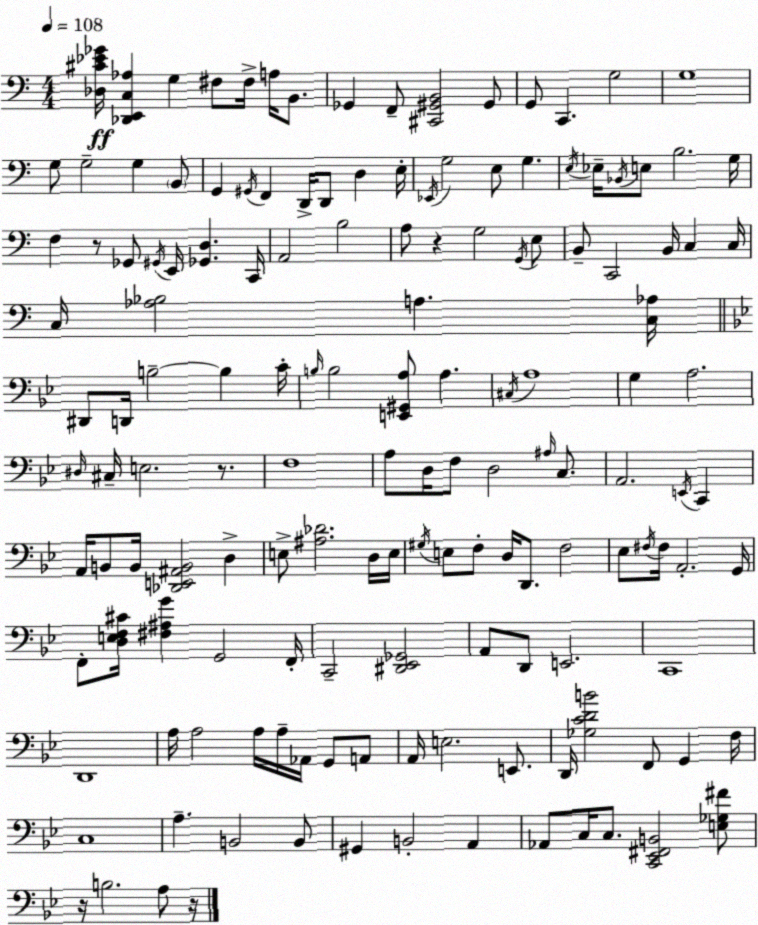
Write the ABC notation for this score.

X:1
T:
M:4/4
L:1/8
Q:1/4=108
K:Am clef=bass
!ff![_D,^C_E_G]/2 [_D,,=E,,=C,_A,]2 =G,2 ^F, !accent!^F,/2 =A,/2 B,,3/2 | _G,,2 !tenuto!F,, [^C,,^G,,B,,]4 ^G,, | G,, C,,3 G,4 | G,8 |
G, !tenuto!G,4 G,2 B,, | G,,2 {/^G,,/2} F,,2 !accent!D,,/2 D,, D,2 .E,/2 | {/_E,,/2} G,4 =E, G,3 | {/E,/2} !tenuto!_E,/2 {/_B,,/2} =E, =B,6 G,/2 |
F,2 z _G,, {/^G,,/2} E,,/2 [_G,,D,]3 C,,/2 | A,,4 B,4 | A, z2 G,4 {/G,,/2} E, | !tenuto!B,, C,,4 B,,/2 C,2 C,/2 |
C,/2 [_A,_B,]4 =A,3 [C,_A,]/2 ||
K:Gm clef=bass
^D,, =D,,/2 !tenuto!=B,4- =B,2 .C/2 | {=B,/2} =B,4 [=E,,^G,,A,] A,3 | {/^C,/2} A,8 | G,2 A,6 |
{^D,/2} !tenuto!^C,/2 =E,6 z3/2 | F,8 | A, D,/2 F, D,4 {^A,/2} C,3/2 | A,,6 {/=E,,/2} C,,2 |
A,,/2 =B,, =B,,/2 [_D,,=E,,^A,,=B,,]4 !accent!=D,2 | !accent!=E, [^A,_D]6 =D,/2 =E,/2 | {/^G,/2} =E, .F, D,/2 D,,3/2 F,4 | E, {/^F,/2} ^F,/2 .A,,6 G,,/2 |
.F,, [D,=E,F,^C]/2 [^F,^A,G]2 G,,4 .=F,,/2 | !tenuto!C,,4 [^D,,E,,_G,,]4 | A,, D,, =E,,6 | C,,8 |
D,,8 | A,/2 A,4 A,/2 !tenuto!A,/2 _A,,/2 G,, =A,, | A,,/2 =E,6 =E,,3/2 | D,,/2 [_G,CD=B]4 F,, =G,,2 F,/2 |
C,8 | !tenuto!A,3 =B,,4 =B,, | ^G,,2 .=B,,4 A,,2 | _A,, C,/2 C,3/2 [C,,E,,^F,,=B,,]4 [=E,_G,^F] |
z/2 =B,6 A, z/2 |]